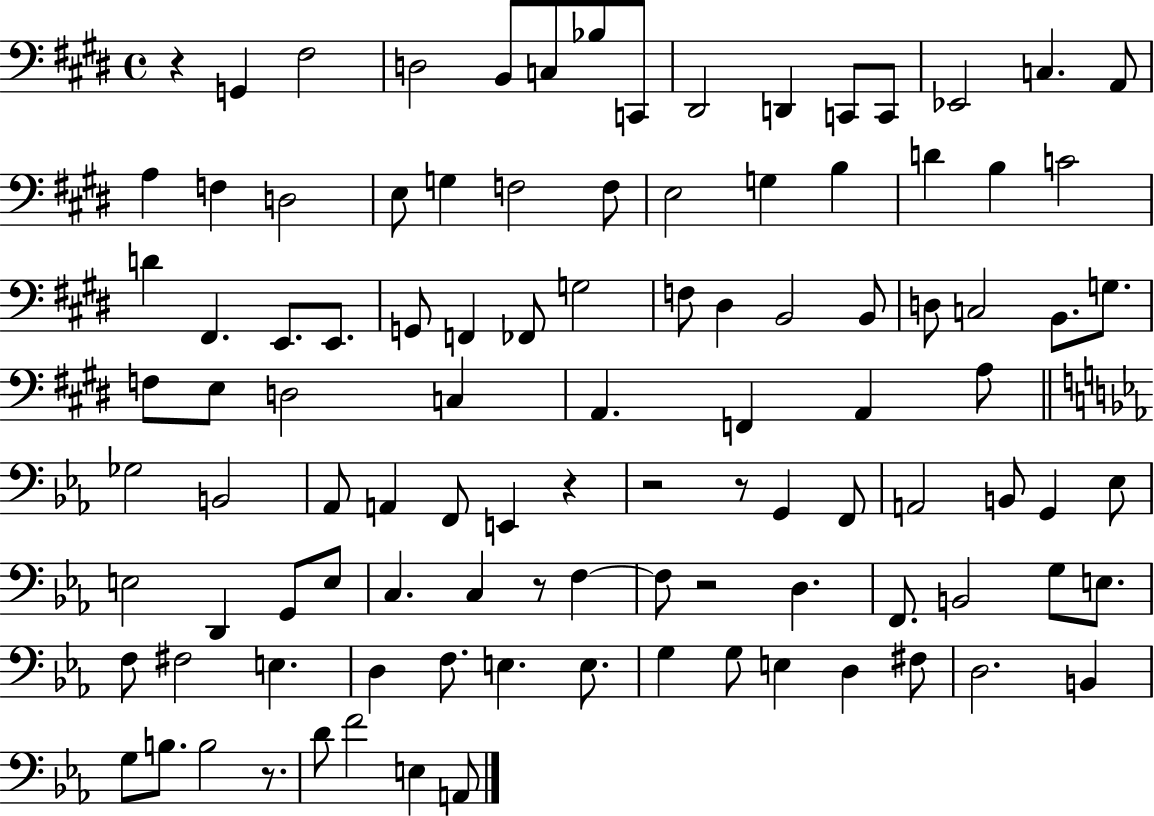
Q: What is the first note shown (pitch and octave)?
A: G2